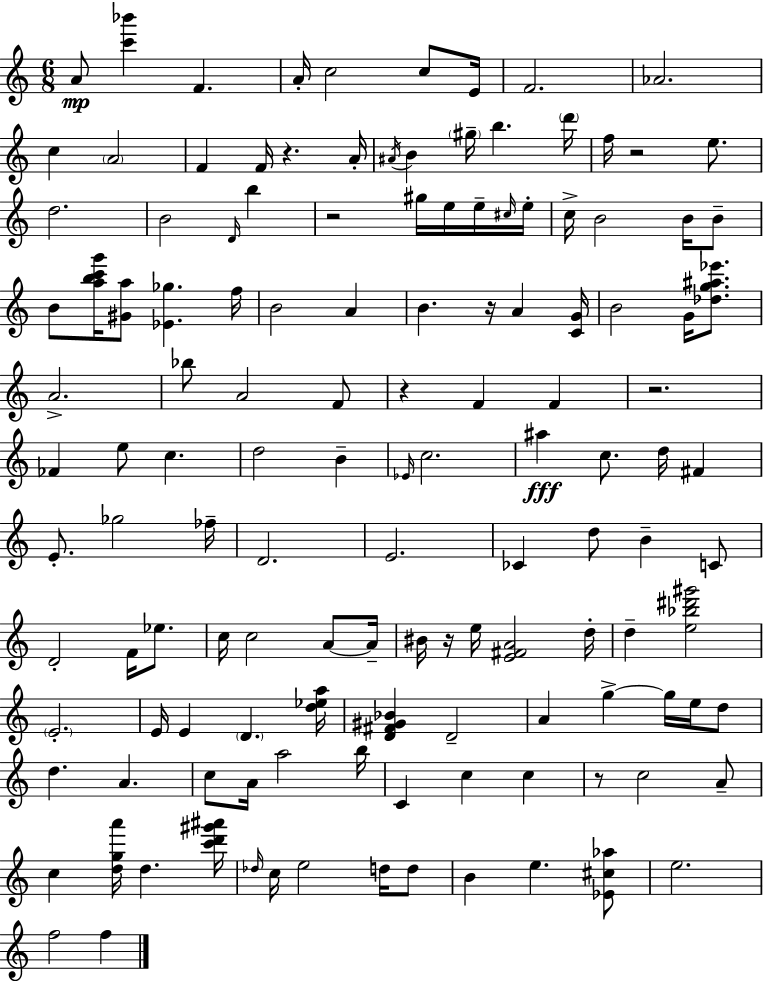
{
  \clef treble
  \numericTimeSignature
  \time 6/8
  \key a \minor
  a'8\mp <c''' bes'''>4 f'4. | a'16-. c''2 c''8 e'16 | f'2. | aes'2. | \break c''4 \parenthesize a'2 | f'4 f'16 r4. a'16-. | \acciaccatura { ais'16 } b'4 \parenthesize gis''16-- b''4. \parenthesize d'''16 | f''16 r2 e''8. | \break d''2. | b'2 \grace { d'16 } b''4 | r2 gis''16 e''16 e''16-- \grace { cis''16 } e''16-. | c''16-> b'2 b'16 b'8-- | \break b'8 <a'' b'' c''' g'''>16 <gis' a''>8 <ees' ges''>4. f''16 | b'2 a'4 | b'4. r16 a'4 <c' g'>16 | b'2 g'16 <des'' g'' ais'' ees'''>8. | \break a'2.-> | bes''8 a'2 f'8 | r4 f'4 f'4 | r2. | \break fes'4 e''8 c''4. | d''2 b'4-- | \grace { ees'16 } c''2. | ais''4\fff c''8. d''16 fis'4 | \break e'8.-. ges''2 fes''16-- | d'2. | e'2. | ces'4 d''8 b'4-- c'8 | \break d'2-. f'16 ees''8. | c''16 c''2 a'8~ a'16-- | bis'16 r16 e''16 <e' fis' a'>2 d''16-. | d''4-- <e'' bes'' dis''' gis'''>2 | \break \parenthesize e'2.-. | e'16 e'4 \parenthesize d'4. <d'' ees'' a''>16 | <d' fis' gis' bes'>4 d'2-- | a'4 g''4->~ g''16 e''16 d''8 | \break d''4. a'4. | c''8 a'16 a''2 b''16 | c'4 c''4 c''4 | r8 c''2 a'8-- | \break c''4 <d'' g'' a'''>16 d''4. <c''' d''' gis''' ais'''>16 | \grace { des''16 } c''16 e''2 d''16 d''8 | b'4 e''4. <ees' cis'' aes''>8 | e''2. | \break f''2 f''4 | \bar "|."
}